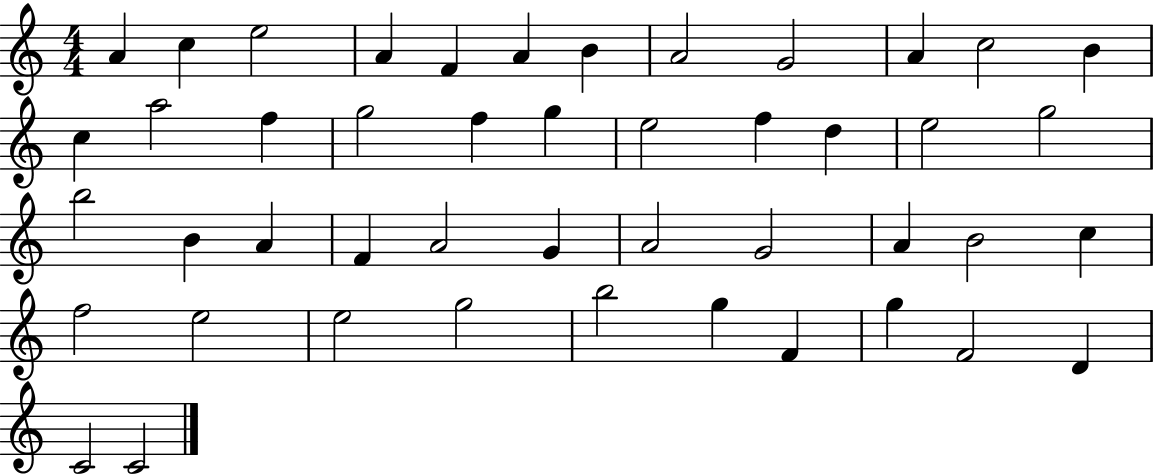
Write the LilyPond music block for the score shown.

{
  \clef treble
  \numericTimeSignature
  \time 4/4
  \key c \major
  a'4 c''4 e''2 | a'4 f'4 a'4 b'4 | a'2 g'2 | a'4 c''2 b'4 | \break c''4 a''2 f''4 | g''2 f''4 g''4 | e''2 f''4 d''4 | e''2 g''2 | \break b''2 b'4 a'4 | f'4 a'2 g'4 | a'2 g'2 | a'4 b'2 c''4 | \break f''2 e''2 | e''2 g''2 | b''2 g''4 f'4 | g''4 f'2 d'4 | \break c'2 c'2 | \bar "|."
}